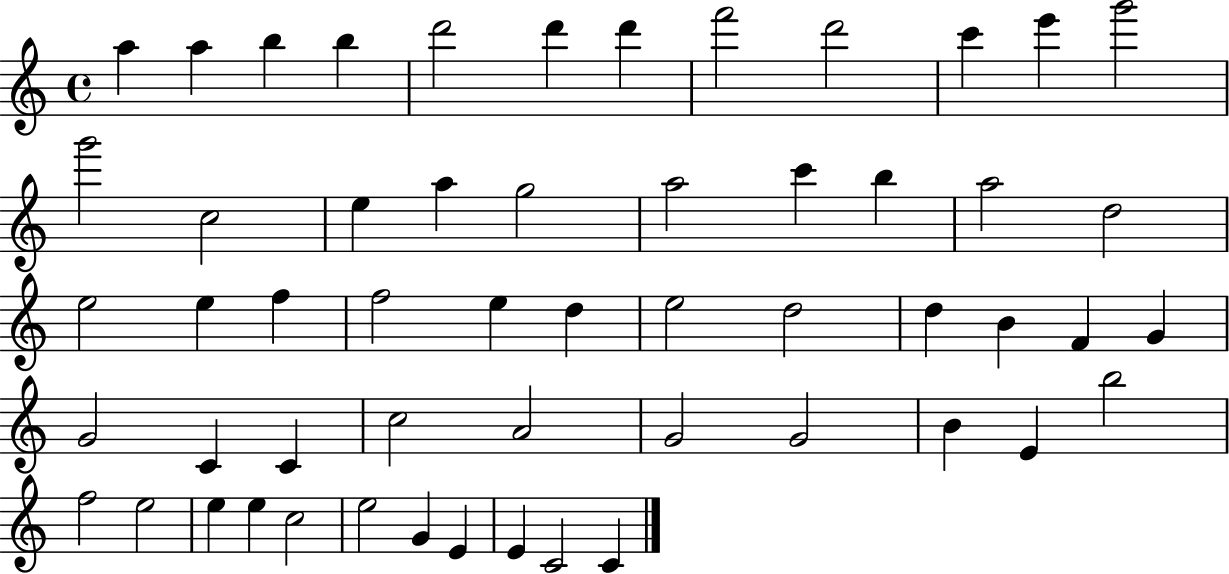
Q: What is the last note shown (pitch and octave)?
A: C4